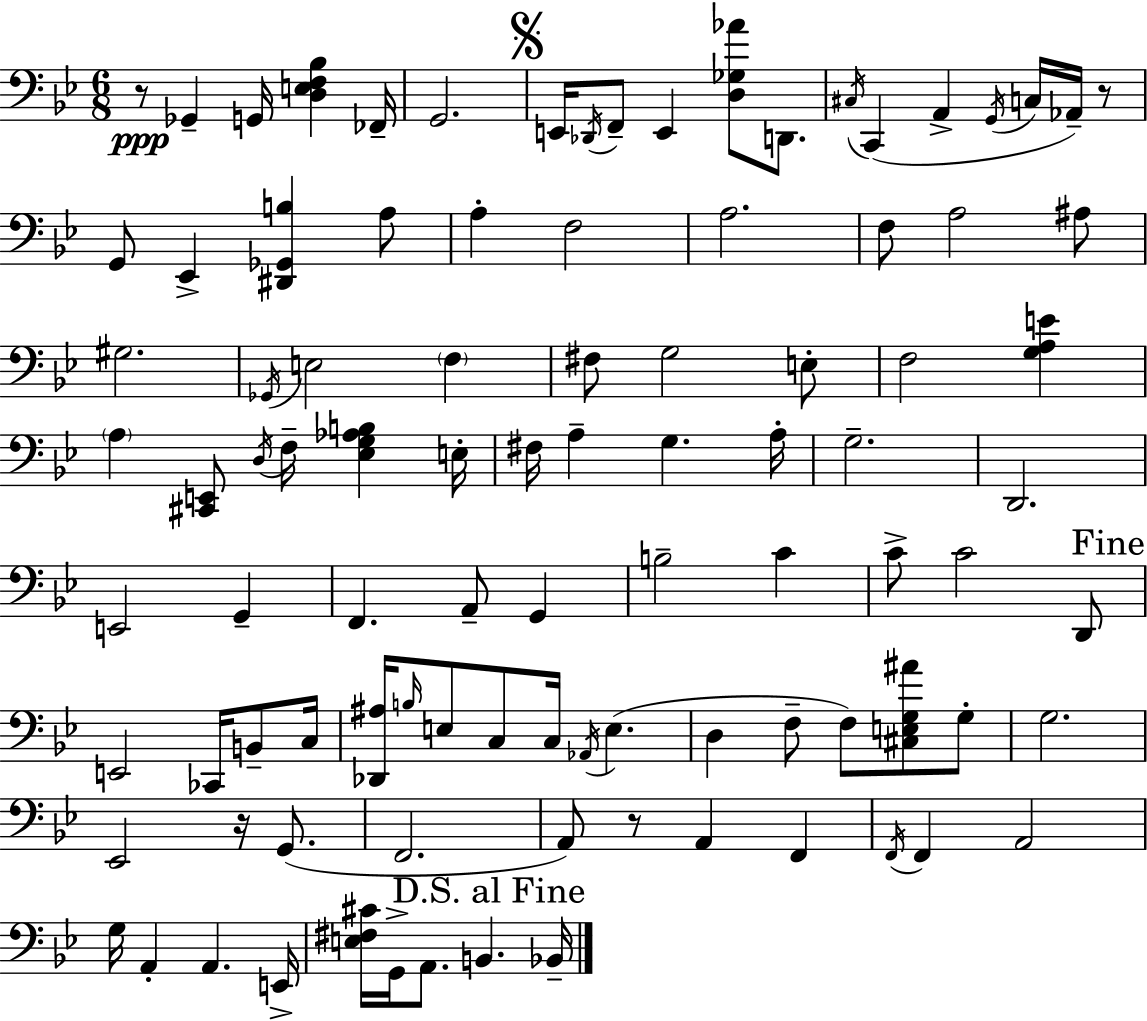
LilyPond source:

{
  \clef bass
  \numericTimeSignature
  \time 6/8
  \key bes \major
  r8\ppp ges,4-- g,16 <d e f bes>4 fes,16-- | g,2. | \mark \markup { \musicglyph "scripts.segno" } e,16 \acciaccatura { des,16 } f,8-- e,4 <d ges aes'>8 d,8. | \acciaccatura { cis16 } c,4( a,4-> \acciaccatura { g,16 } c16 aes,16--) r8 | \break g,8 ees,4-> <dis, ges, b>4 a8 | a4-. f2 | a2. | f8 a2 ais8 | \break gis2. | \acciaccatura { ges,16 } e2 \parenthesize f4 | fis8 g2 e8-. | f2 <g a e'>4 | \break \parenthesize a4 <cis, e,>8 \acciaccatura { d16 } f16-- <ees g aes b>4 e16-. | fis16 a4-- g4. a16-. | g2.-- | d,2. | \break e,2 g,4-- | f,4. a,8-- g,4 | b2-- c'4 | c'8-> c'2 d,8 | \break \once \override Score.RehearsalMark.break-visibility = #begin-of-line-invisible \once \override Score.RehearsalMark.self-alignment-X = #RIGHT \mark "Fine" e,2 ces,16 b,8-- c16 | <des, ais>16 \grace { b16 } e8 c8 c16 \acciaccatura { aes,16 } e4.( | d4 f8-- f8) <cis e g ais'>8 g8-. | g2. | \break ees,2 r16 g,8.( | f,2. | a,8) r8 a,4 f,4 | \acciaccatura { f,16 } f,4 a,2 | \break g16 a,4-. a,4. e,16-> | <e fis cis'>16 g,16-> a,8. b,4. bes,16-- | \once \override Score.RehearsalMark.break-visibility = #begin-of-line-invisible \once \override Score.RehearsalMark.self-alignment-X = #RIGHT \mark "D.S. al Fine" \bar "|."
}